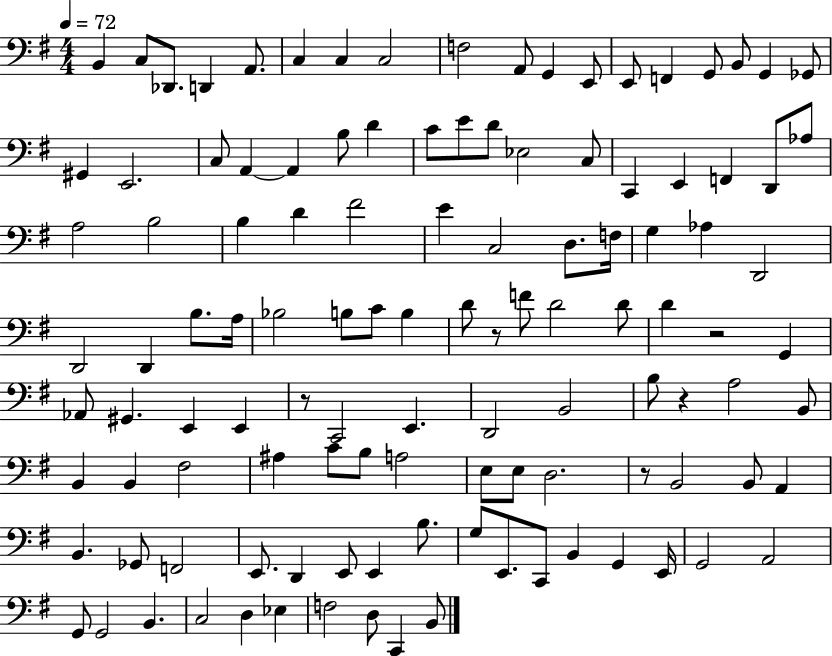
{
  \clef bass
  \numericTimeSignature
  \time 4/4
  \key g \major
  \tempo 4 = 72
  b,4 c8 des,8. d,4 a,8. | c4 c4 c2 | f2 a,8 g,4 e,8 | e,8 f,4 g,8 b,8 g,4 ges,8 | \break gis,4 e,2. | c8 a,4~ a,4 b8 d'4 | c'8 e'8 d'8 ees2 c8 | c,4 e,4 f,4 d,8 aes8 | \break a2 b2 | b4 d'4 fis'2 | e'4 c2 d8. f16 | g4 aes4 d,2 | \break d,2 d,4 b8. a16 | bes2 b8 c'8 b4 | d'8 r8 f'8 d'2 d'8 | d'4 r2 g,4 | \break aes,8 gis,4. e,4 e,4 | r8 c,2 e,4. | d,2 b,2 | b8 r4 a2 b,8 | \break b,4 b,4 fis2 | ais4 c'8 b8 a2 | e8 e8 d2. | r8 b,2 b,8 a,4 | \break b,4. ges,8 f,2 | e,8. d,4 e,8 e,4 b8. | g8 e,8. c,8 b,4 g,4 e,16 | g,2 a,2 | \break g,8 g,2 b,4. | c2 d4 ees4 | f2 d8 c,4 b,8 | \bar "|."
}